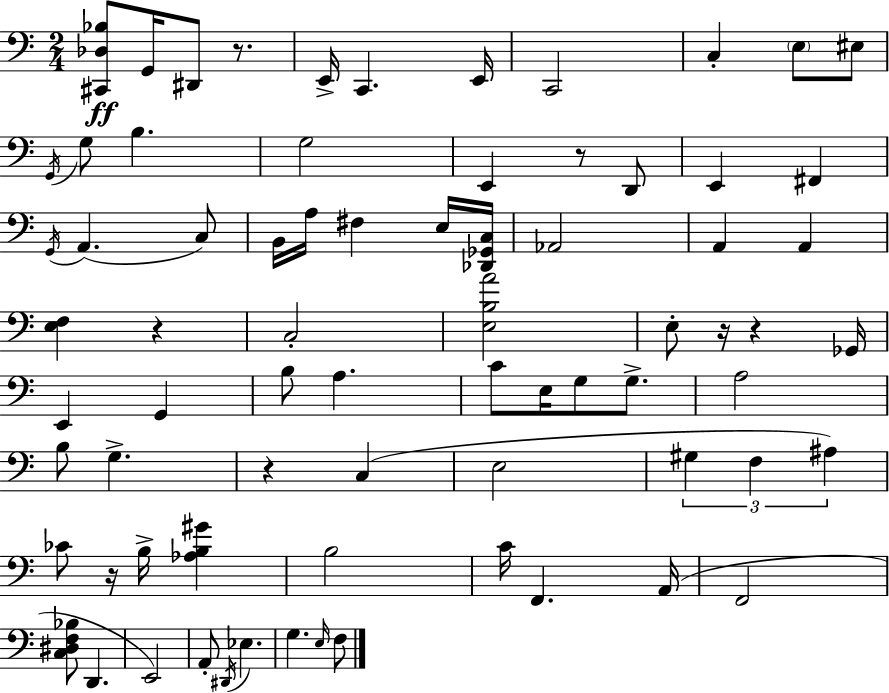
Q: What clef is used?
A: bass